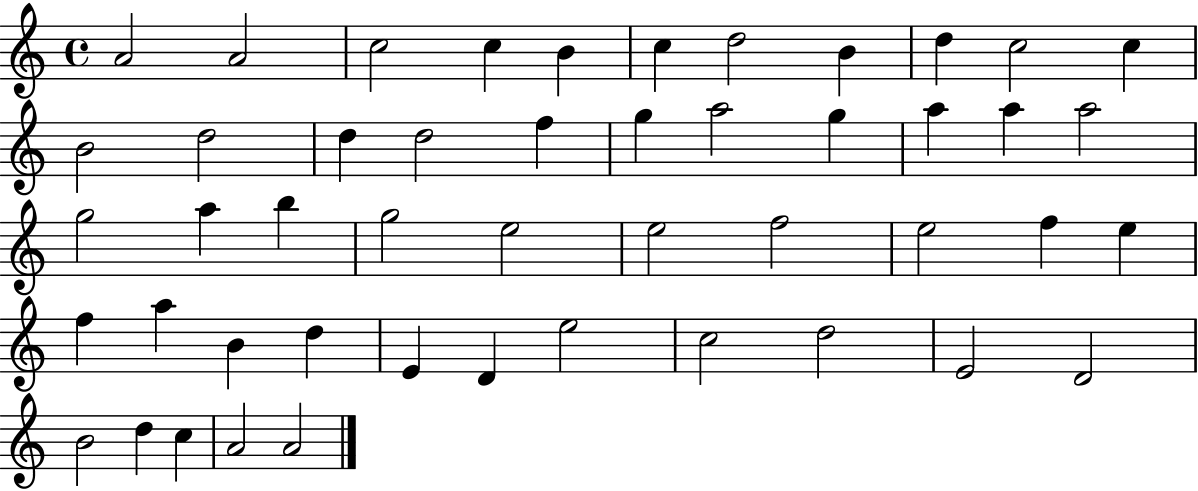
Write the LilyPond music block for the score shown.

{
  \clef treble
  \time 4/4
  \defaultTimeSignature
  \key c \major
  a'2 a'2 | c''2 c''4 b'4 | c''4 d''2 b'4 | d''4 c''2 c''4 | \break b'2 d''2 | d''4 d''2 f''4 | g''4 a''2 g''4 | a''4 a''4 a''2 | \break g''2 a''4 b''4 | g''2 e''2 | e''2 f''2 | e''2 f''4 e''4 | \break f''4 a''4 b'4 d''4 | e'4 d'4 e''2 | c''2 d''2 | e'2 d'2 | \break b'2 d''4 c''4 | a'2 a'2 | \bar "|."
}